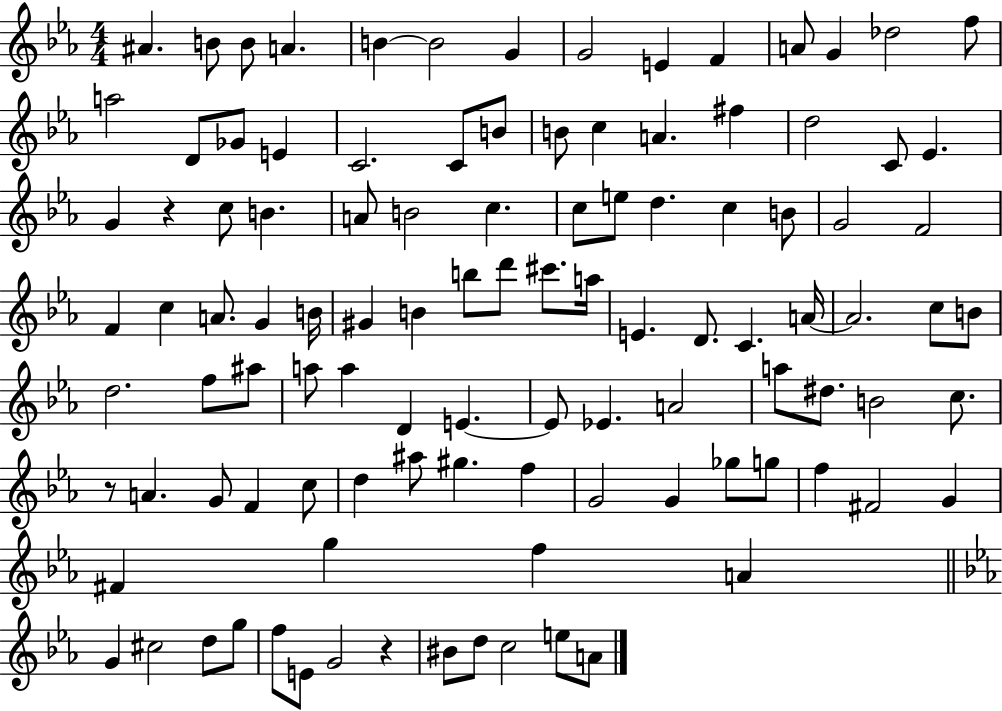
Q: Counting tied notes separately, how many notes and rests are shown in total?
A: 107